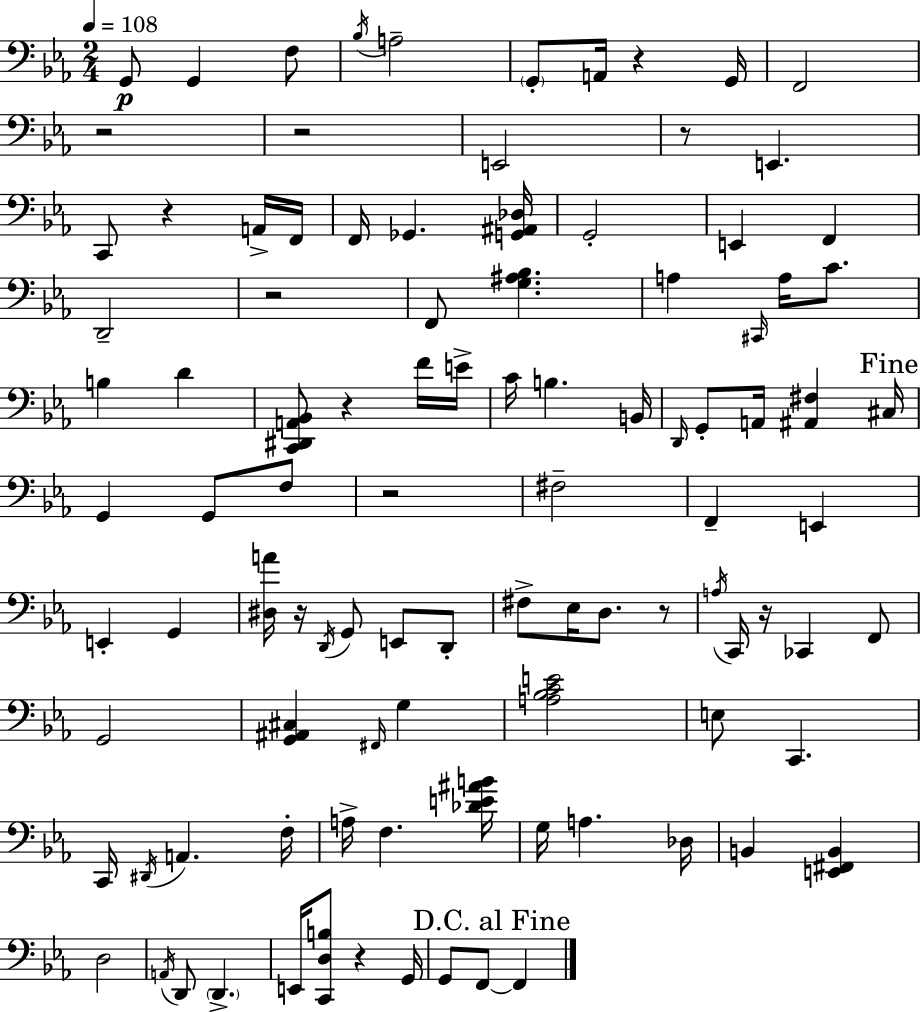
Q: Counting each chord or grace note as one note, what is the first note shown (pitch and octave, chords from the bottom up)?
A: G2